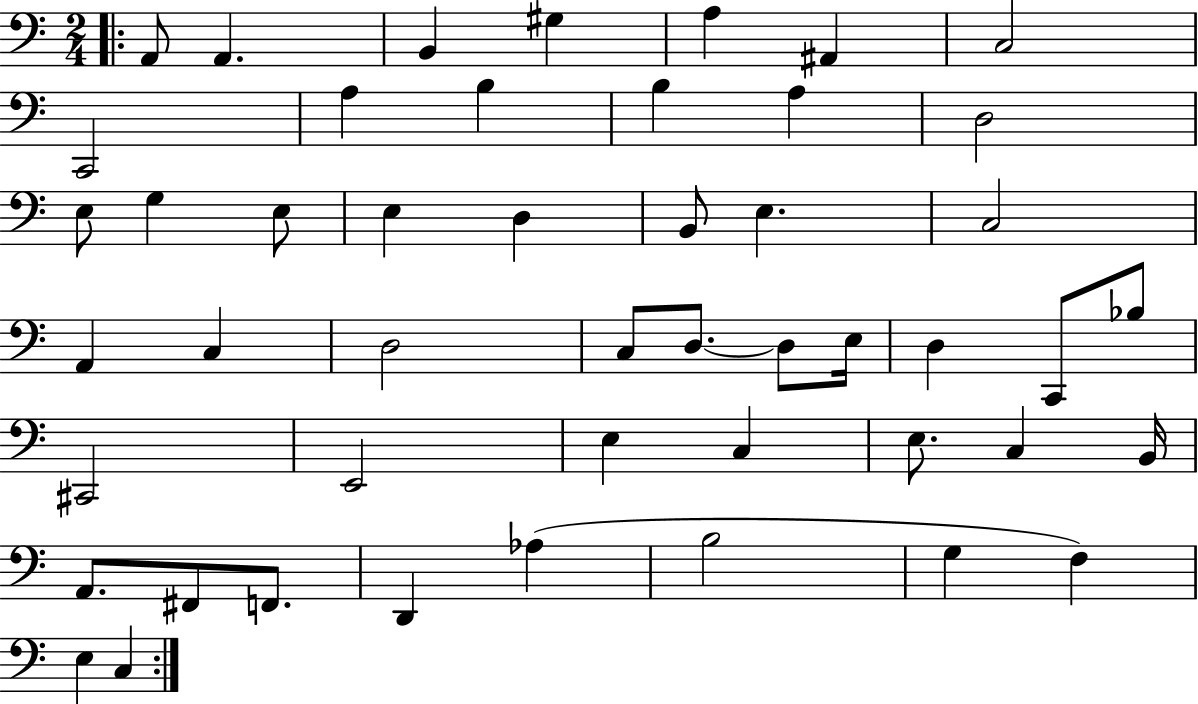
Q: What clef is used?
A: bass